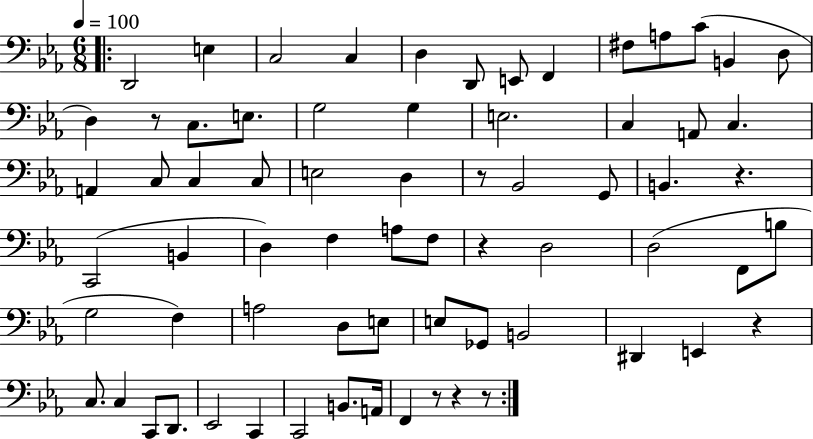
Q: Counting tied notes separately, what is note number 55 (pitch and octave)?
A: D2